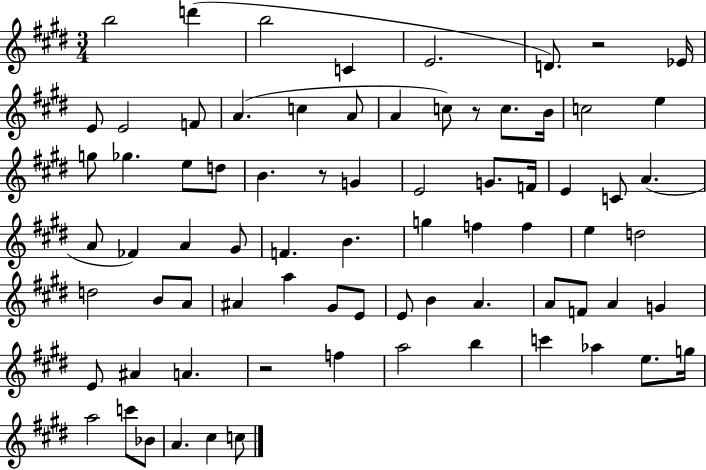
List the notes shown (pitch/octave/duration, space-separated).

B5/h D6/q B5/h C4/q E4/h. D4/e. R/h Eb4/s E4/e E4/h F4/e A4/q. C5/q A4/e A4/q C5/e R/e C5/e. B4/s C5/h E5/q G5/e Gb5/q. E5/e D5/e B4/q. R/e G4/q E4/h G4/e. F4/s E4/q C4/e A4/q. A4/e Fb4/q A4/q G#4/e F4/q. B4/q. G5/q F5/q F5/q E5/q D5/h D5/h B4/e A4/e A#4/q A5/q G#4/e E4/e E4/e B4/q A4/q. A4/e F4/e A4/q G4/q E4/e A#4/q A4/q. R/h F5/q A5/h B5/q C6/q Ab5/q E5/e. G5/s A5/h C6/e Bb4/e A4/q. C#5/q C5/e